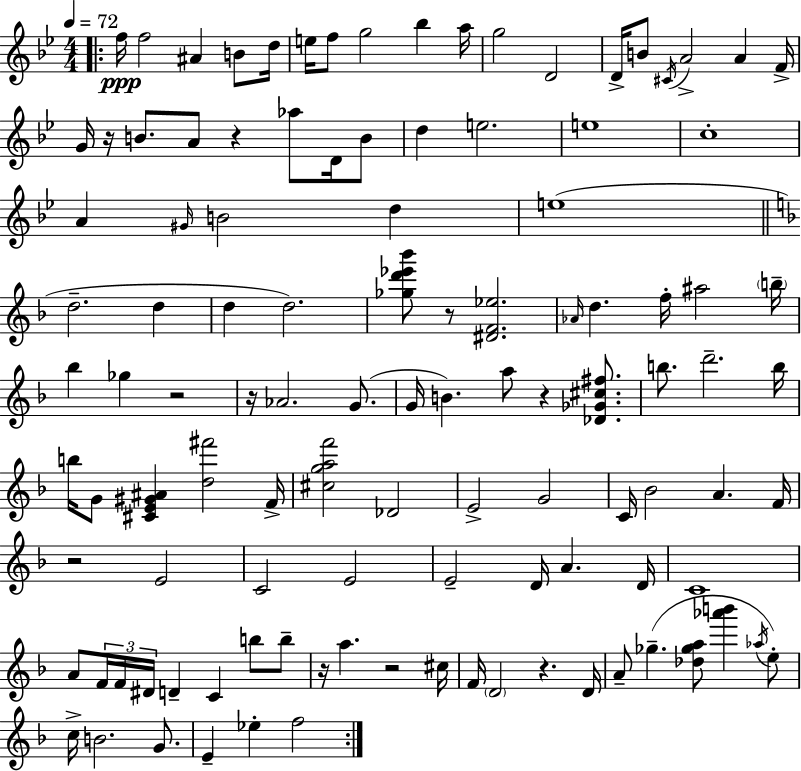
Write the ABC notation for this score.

X:1
T:
M:4/4
L:1/8
Q:1/4=72
K:Gm
|: !ppp!f/2 f4 ^A2 =B d/2 | =e/2 f g4 b2 a/2 | g4 D4 | !accent!D/2 =B {/^C/2} !accent!A4 A2 !accent!F/2 |
G/2 z/2 =B3/2 A z2 _a D/2 =B | d2 =e6 | =e8 | .c8 |
A2 {^G/2} =B4 d2 | (=e8 ||
K:Dm
!tenuto!d6 d2 | d2 d6) | [_gd'_e'b'] z [^DF_e]6 | {_A/2} d3 .f/2 ^a4 !tenuto!=b/2 |
b2 _g2 z4 | z/2 _A6 (G3/2 | G/2 =B3) a z2 [_D_G^c^f]3/2 | =b3/2 !tenuto!d'6 =b/2 |
=b/2 G [^CE^G^A]2 [d^f']4 !accent!=F/2 | [^cgaf']4 _D4 | !accent!E4 G4 | C/2 B4 A3 F/2 |
z4 E4 | C4 E4 | !tenuto!E4 D/2 A3 D/2 | C8 |
A (3F/2 F/2 ^D/2 !tenuto!=D2 C2 =b !tenuto!=b | z/2 a3 z4 ^c/2 | F/2 D4 z3 D/2 | !tenuto!A (!tenuto!_g3 [_d_ga] [_a'=b']2 {/_a/2} .e) |
!accent!c/2 =B6 G3/2 | !tenuto!E2 ._e2 f4 :|